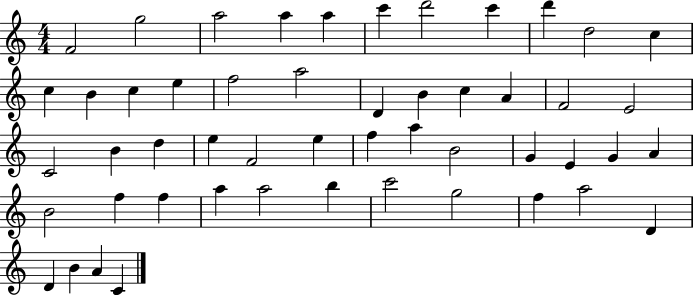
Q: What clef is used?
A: treble